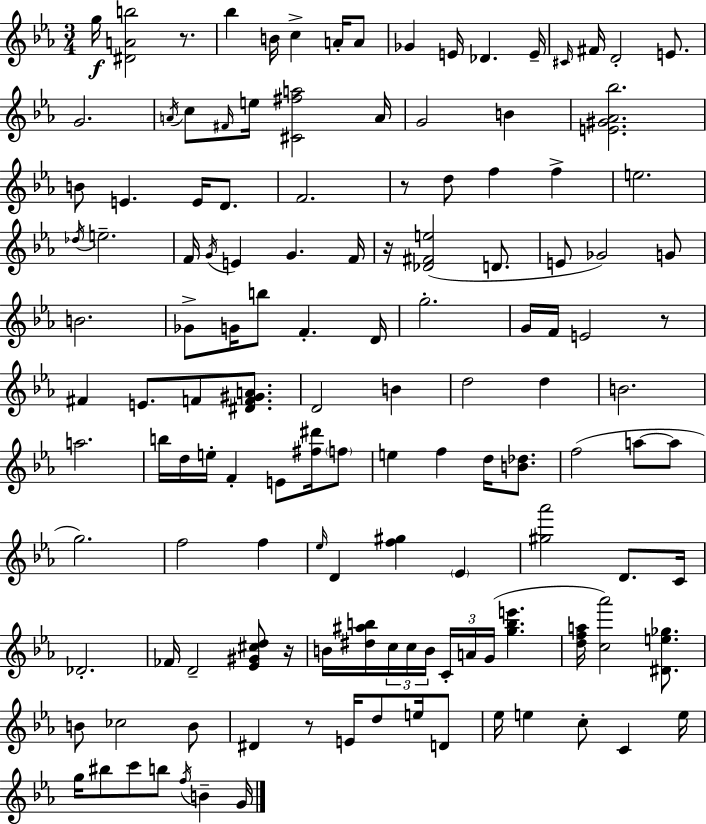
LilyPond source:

{
  \clef treble
  \numericTimeSignature
  \time 3/4
  \key c \minor
  g''16\f <dis' a' b''>2 r8. | bes''4 b'16 c''4-> a'16-. a'8 | ges'4 e'16 des'4. e'16-- | \grace { cis'16 } fis'16 d'2-. e'8. | \break g'2. | \acciaccatura { a'16 } c''8 \grace { fis'16 } e''16 <cis' fis'' a''>2 a'16 | g'2 b'4 | <e' gis' aes' bes''>2. | \break b'8 e'4. e'16 d'8. | f'2. | r8 d''8 f''4 f''4-> | e''2. | \break \acciaccatura { des''16 } e''2.-- | f'16 \acciaccatura { g'16 } e'4 g'4. f'16 | r16 <des' fis' e''>2( d'8. | e'8 ges'2) g'8 | \break b'2. | ges'8-> g'16 b''8 f'4.-. d'16 | g''2.-. | g'16 f'16 e'2 r8 | \break fis'4 e'8. f'8 <dis' f' gis' a'>8. | d'2 b'4 | d''2 d''4 | b'2. | \break a''2. | b''16 d''16 e''16-. f'4-. e'8 <fis'' dis'''>16 \parenthesize f''8 | e''4 f''4 d''16 <b' des''>8. | f''2( a''8~ a''8 | \break g''2.) | f''2 f''4 | \grace { ees''16 } d'4 <f'' gis''>4 \parenthesize ees'4 | <gis'' aes'''>2 d'8. c'16 | \break des'2.-. | fes'16 d'2-- <ees' gis' cis'' d''>8 r16 | b'16 <dis'' ais'' b''>16 \tuplet 3/2 { c''16 c''16 b'16 } \tuplet 3/2 { c'16-. a'16 g'16( } <g'' b'' e'''>4. | <d'' f'' a''>16 <c'' aes'''>2) <dis' e'' ges''>8. | \break b'8 ces''2 b'8 | dis'4 r8 e'16 d''8 e''16 d'8 | ees''16 e''4 c''8-. c'4 e''16 | g''16 bis''8 c'''8 b''8 \acciaccatura { f''16 } b'4-- g'16 | \break \bar "|."
}